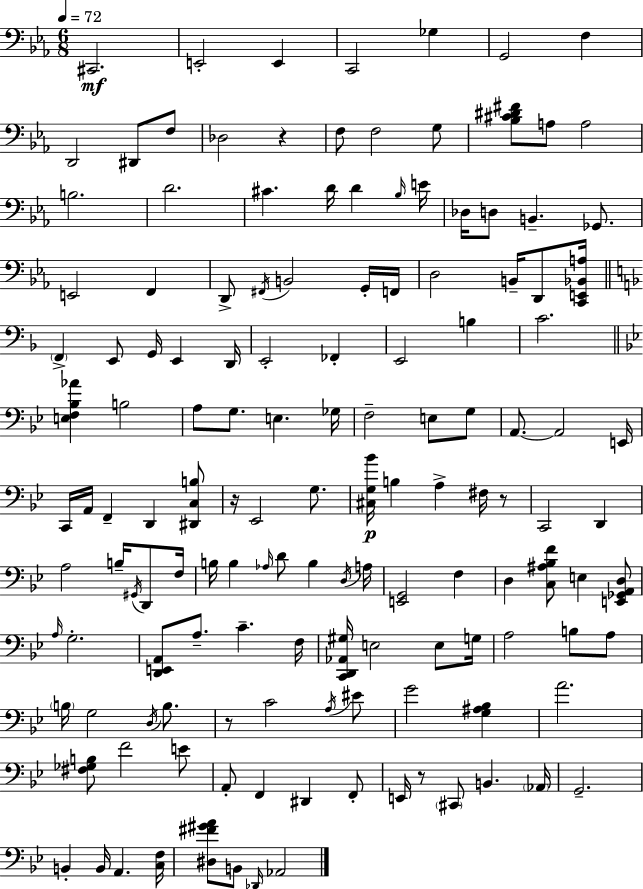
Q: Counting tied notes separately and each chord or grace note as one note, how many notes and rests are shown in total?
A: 140